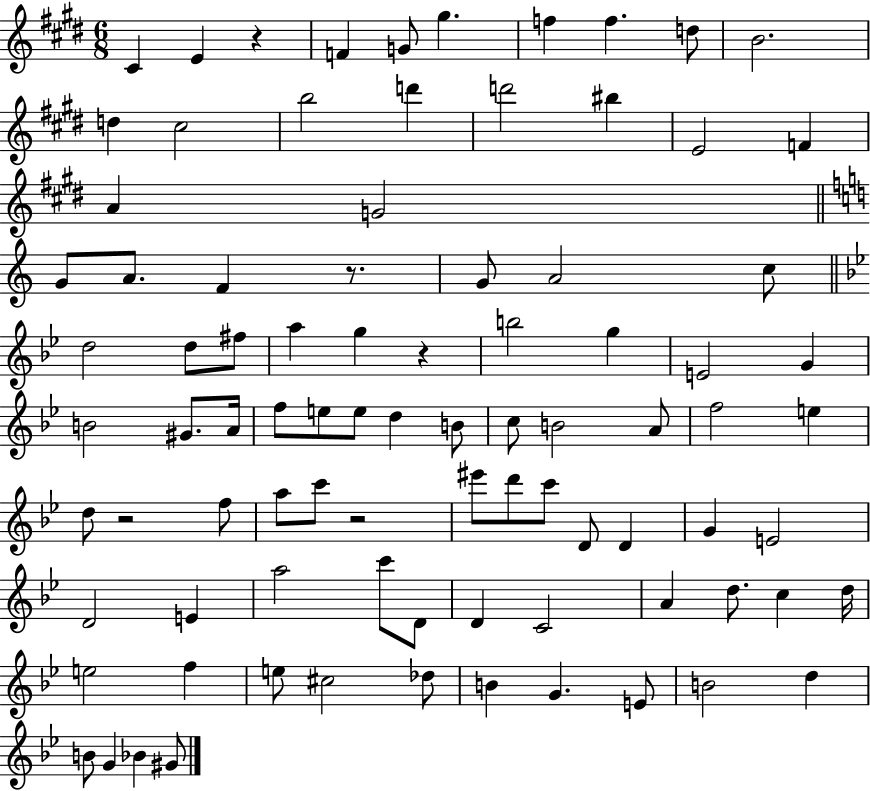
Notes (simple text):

C#4/q E4/q R/q F4/q G4/e G#5/q. F5/q F5/q. D5/e B4/h. D5/q C#5/h B5/h D6/q D6/h B#5/q E4/h F4/q A4/q G4/h G4/e A4/e. F4/q R/e. G4/e A4/h C5/e D5/h D5/e F#5/e A5/q G5/q R/q B5/h G5/q E4/h G4/q B4/h G#4/e. A4/s F5/e E5/e E5/e D5/q B4/e C5/e B4/h A4/e F5/h E5/q D5/e R/h F5/e A5/e C6/e R/h E#6/e D6/e C6/e D4/e D4/q G4/q E4/h D4/h E4/q A5/h C6/e D4/e D4/q C4/h A4/q D5/e. C5/q D5/s E5/h F5/q E5/e C#5/h Db5/e B4/q G4/q. E4/e B4/h D5/q B4/e G4/q Bb4/q G#4/e